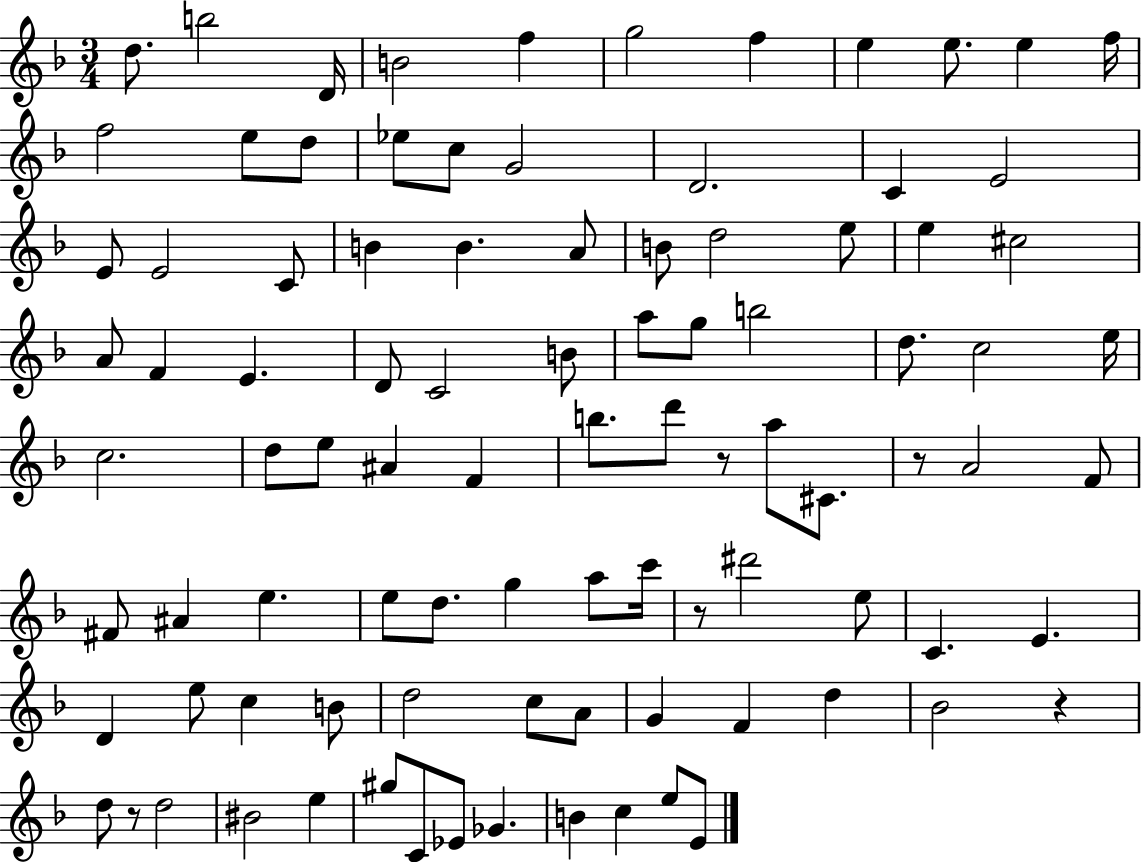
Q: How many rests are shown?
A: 5